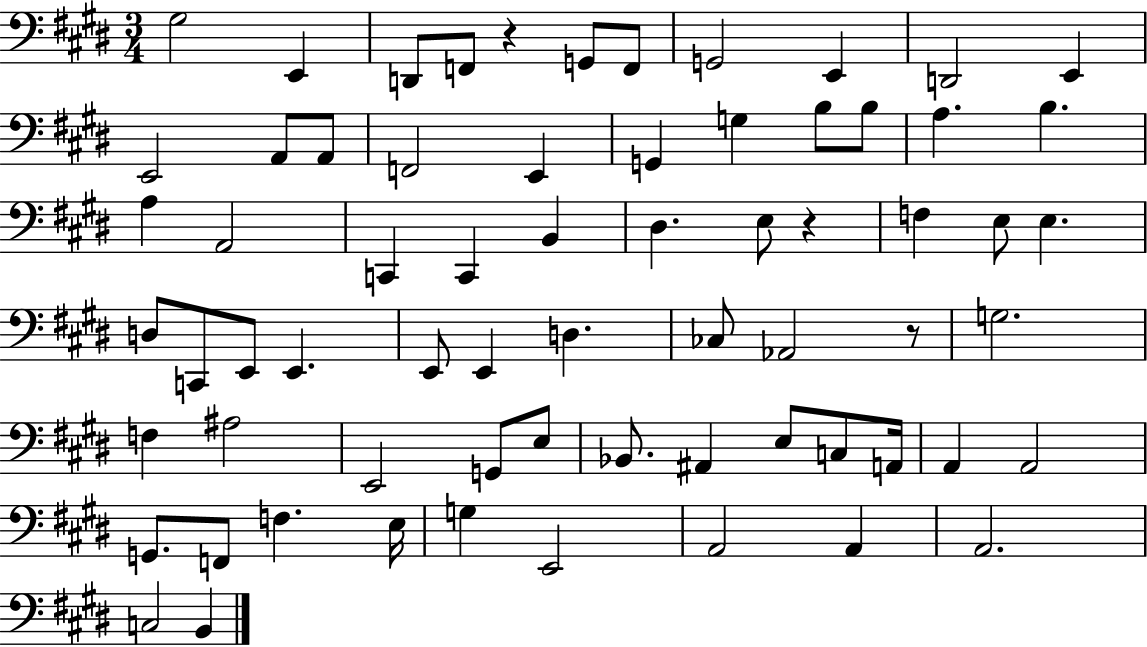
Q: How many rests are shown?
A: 3